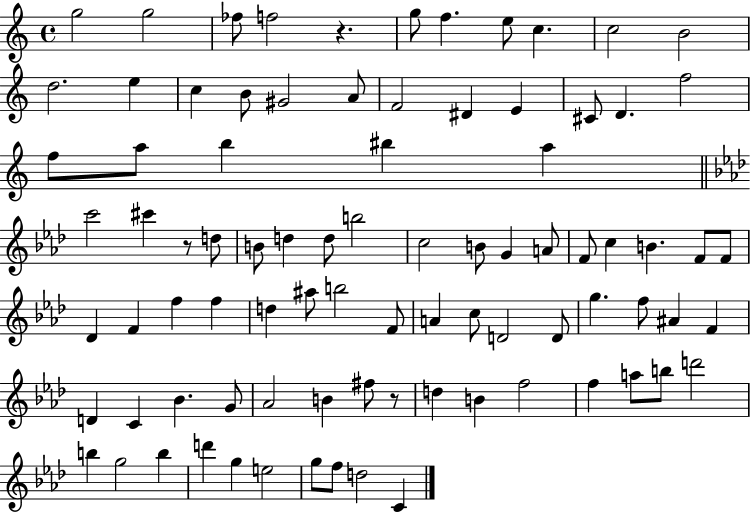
{
  \clef treble
  \time 4/4
  \defaultTimeSignature
  \key c \major
  g''2 g''2 | fes''8 f''2 r4. | g''8 f''4. e''8 c''4. | c''2 b'2 | \break d''2. e''4 | c''4 b'8 gis'2 a'8 | f'2 dis'4 e'4 | cis'8 d'4. f''2 | \break f''8 a''8 b''4 bis''4 a''4 | \bar "||" \break \key aes \major c'''2 cis'''4 r8 d''8 | b'8 d''4 d''8 b''2 | c''2 b'8 g'4 a'8 | f'8 c''4 b'4. f'8 f'8 | \break des'4 f'4 f''4 f''4 | d''4 ais''8 b''2 f'8 | a'4 c''8 d'2 d'8 | g''4. f''8 ais'4 f'4 | \break d'4 c'4 bes'4. g'8 | aes'2 b'4 fis''8 r8 | d''4 b'4 f''2 | f''4 a''8 b''8 d'''2 | \break b''4 g''2 b''4 | d'''4 g''4 e''2 | g''8 f''8 d''2 c'4 | \bar "|."
}